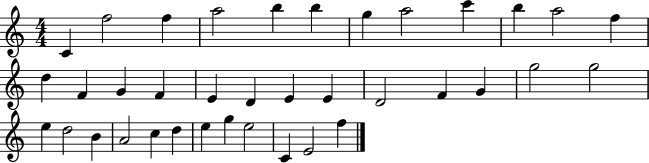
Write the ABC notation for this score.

X:1
T:
M:4/4
L:1/8
K:C
C2 f4 f2 | a4 b2 b2 | g2 a4 c'2 | b2 a4 f2 |
d2 F2 G2 F2 | E2 D2 E2 E2 | D4 F2 G2 | g4 g4 |
e2 d4 B2 | A4 c2 d2 | e2 g2 e4 | C2 E4 f2 |]